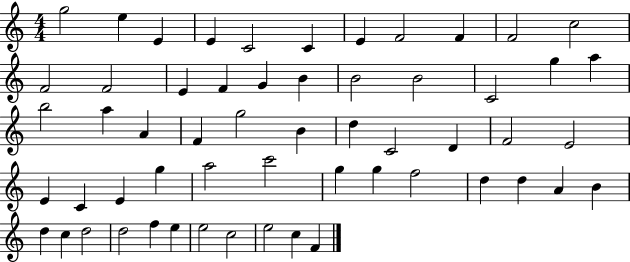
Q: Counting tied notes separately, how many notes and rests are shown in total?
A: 57